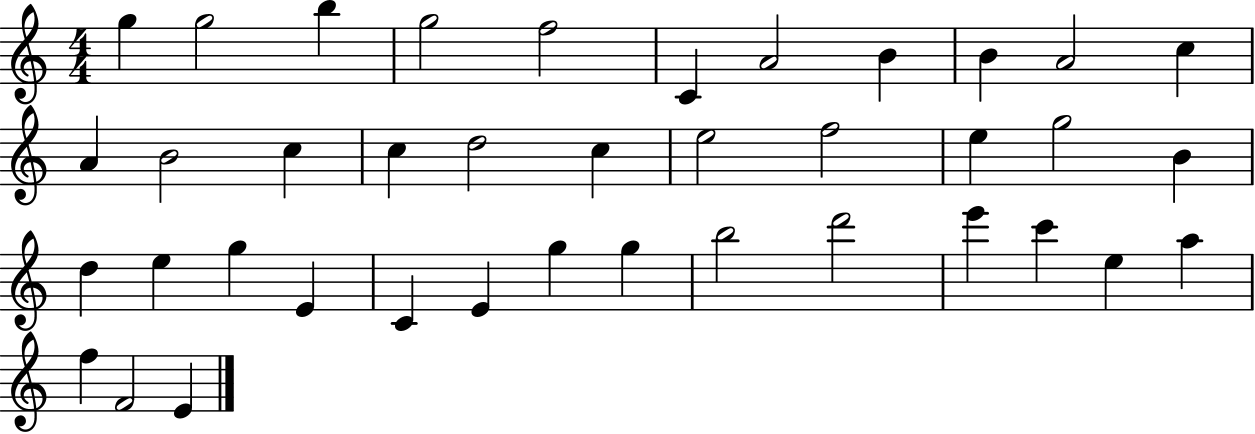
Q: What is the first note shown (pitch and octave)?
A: G5